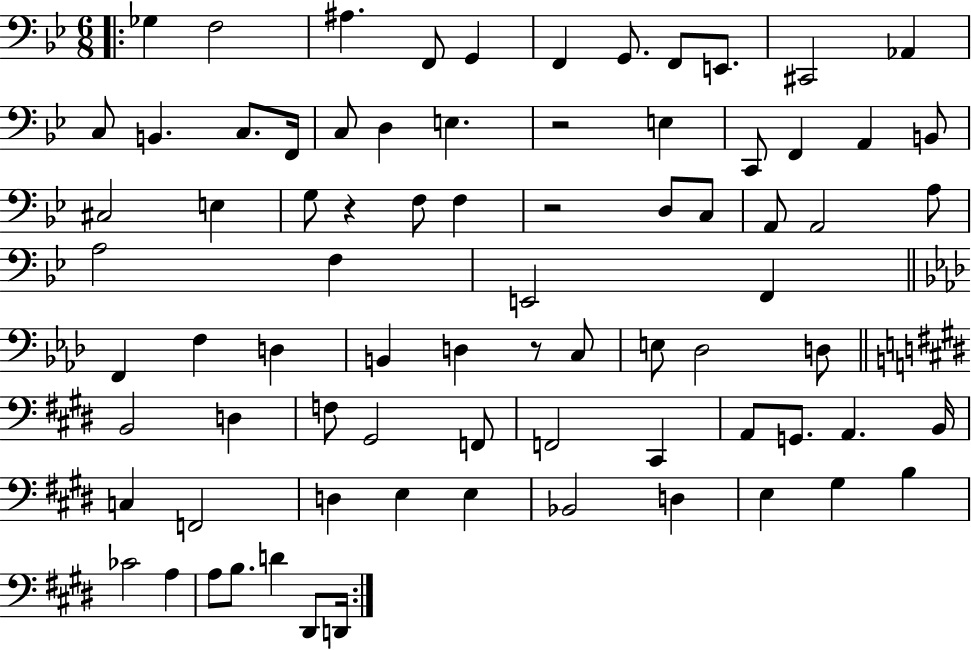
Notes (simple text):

Gb3/q F3/h A#3/q. F2/e G2/q F2/q G2/e. F2/e E2/e. C#2/h Ab2/q C3/e B2/q. C3/e. F2/s C3/e D3/q E3/q. R/h E3/q C2/e F2/q A2/q B2/e C#3/h E3/q G3/e R/q F3/e F3/q R/h D3/e C3/e A2/e A2/h A3/e A3/h F3/q E2/h F2/q F2/q F3/q D3/q B2/q D3/q R/e C3/e E3/e Db3/h D3/e B2/h D3/q F3/e G#2/h F2/e F2/h C#2/q A2/e G2/e. A2/q. B2/s C3/q F2/h D3/q E3/q E3/q Bb2/h D3/q E3/q G#3/q B3/q Cb4/h A3/q A3/e B3/e. D4/q D#2/e D2/s